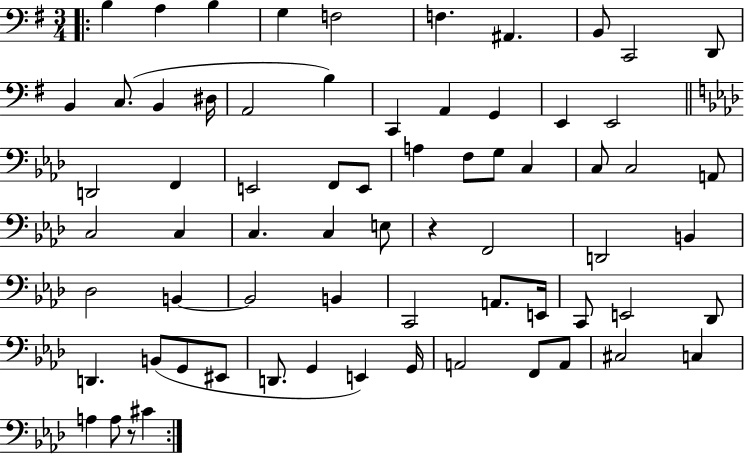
{
  \clef bass
  \numericTimeSignature
  \time 3/4
  \key g \major
  \repeat volta 2 { \bar ".|:" b4 a4 b4 | g4 f2 | f4. ais,4. | b,8 c,2 d,8 | \break b,4 c8.( b,4 dis16 | a,2 b4) | c,4 a,4 g,4 | e,4 e,2 | \break \bar "||" \break \key aes \major d,2 f,4 | e,2 f,8 e,8 | a4 f8 g8 c4 | c8 c2 a,8 | \break c2 c4 | c4. c4 e8 | r4 f,2 | d,2 b,4 | \break des2 b,4~ | b,2 b,4 | c,2 a,8. e,16 | c,8 e,2 des,8 | \break d,4. b,8( g,8 eis,8 | d,8. g,4 e,4) g,16 | a,2 f,8 a,8 | cis2 c4 | \break a4 a8 r8 cis'4 | }
}